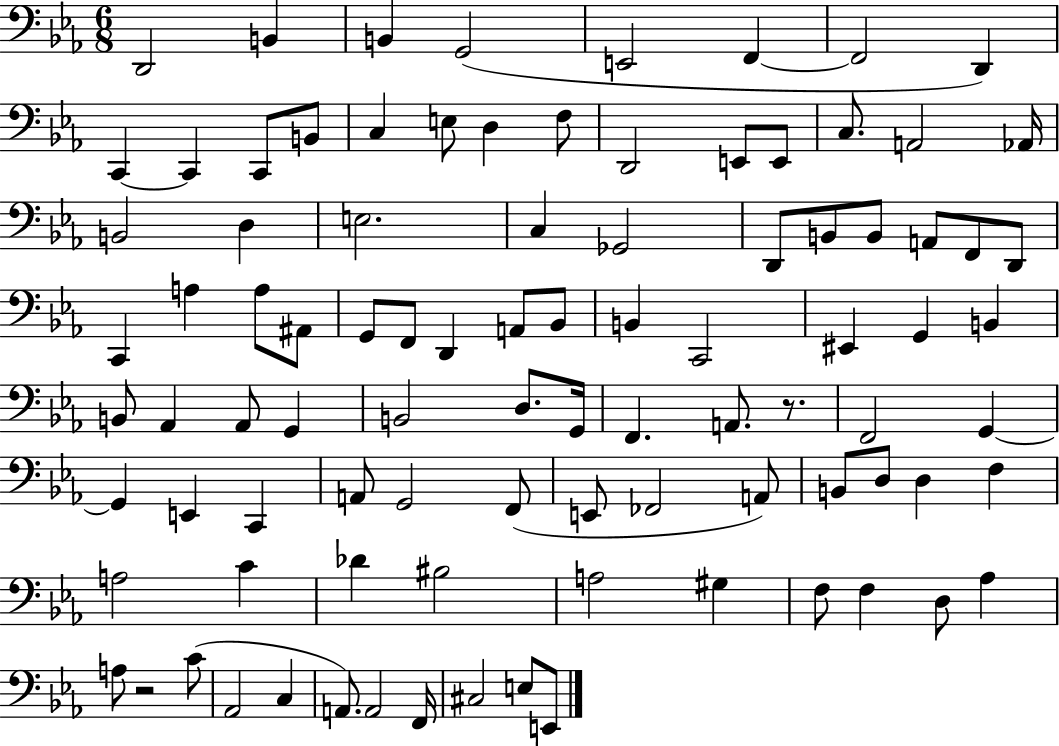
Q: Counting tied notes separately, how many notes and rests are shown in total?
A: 93